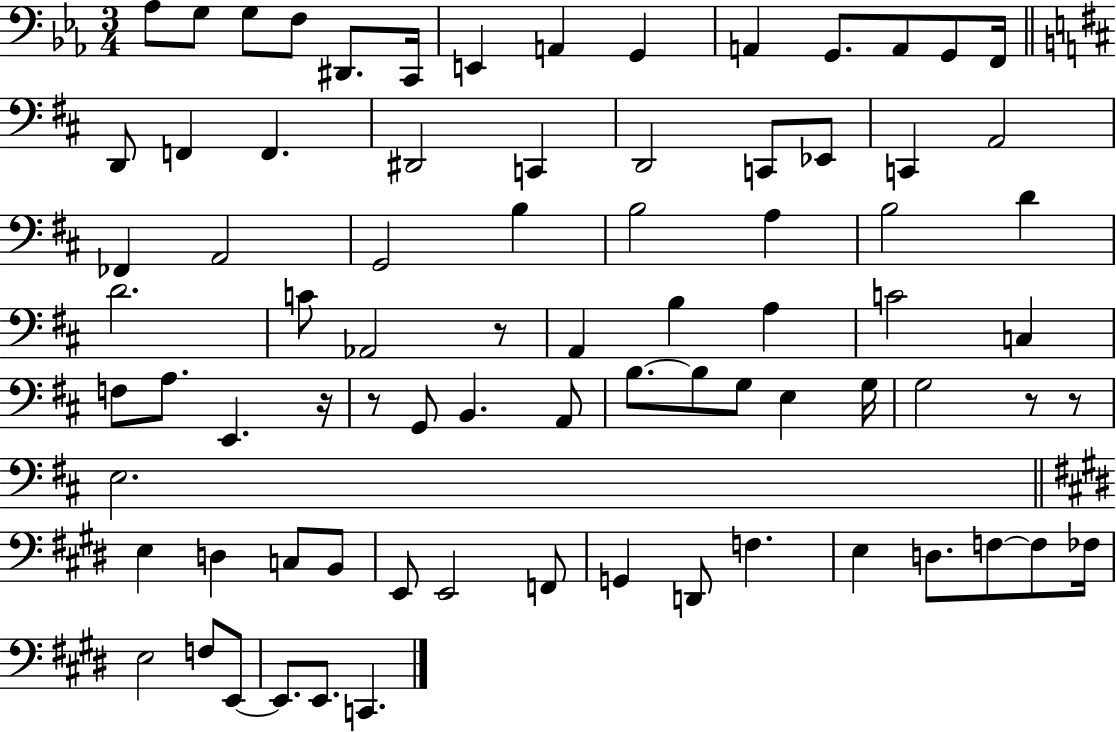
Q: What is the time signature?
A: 3/4